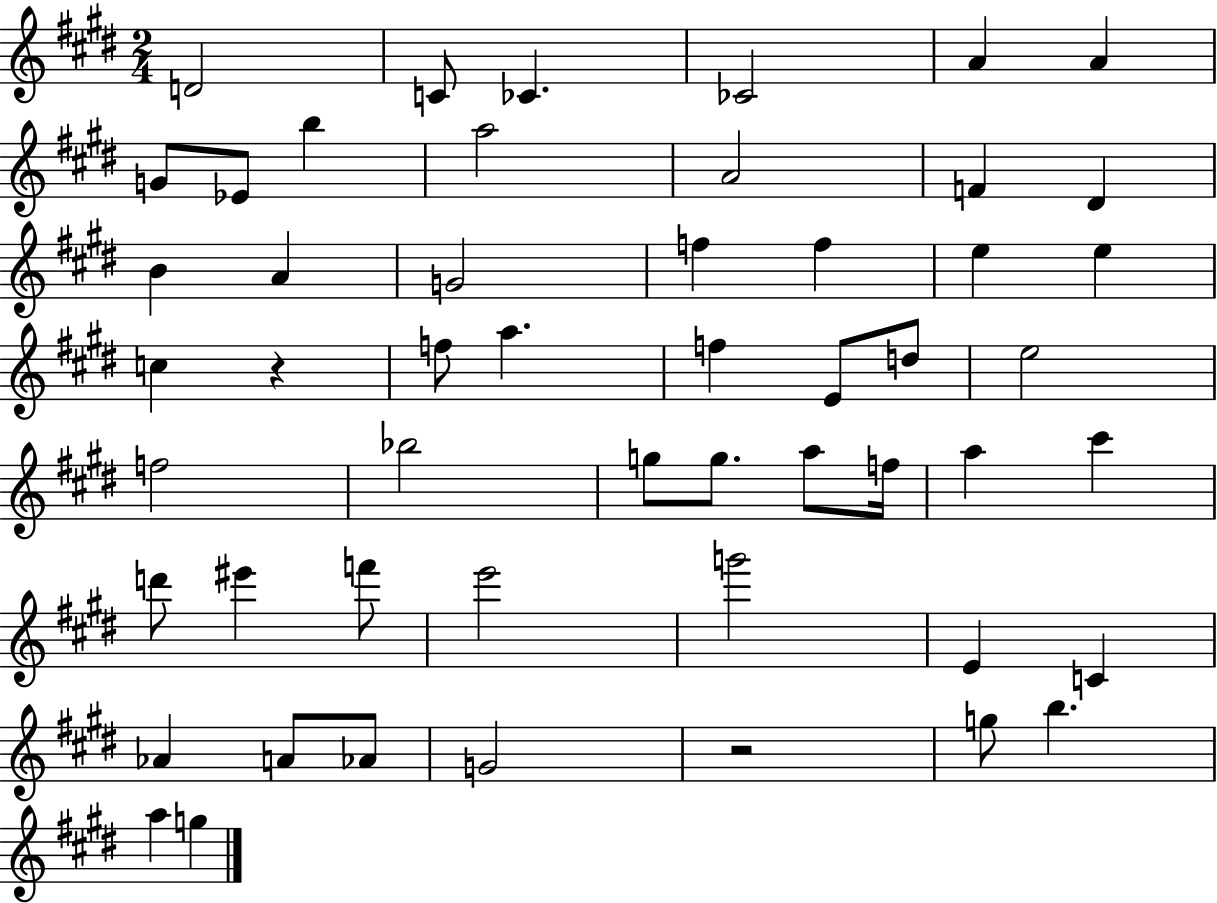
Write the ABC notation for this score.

X:1
T:
M:2/4
L:1/8
K:E
=D4 | =C _C3 | _C4 | A2 A2 |
=G _E b2 | a4 | A4 | =F2 D2 |
B2 A2 | =G4 | =f2 =f2 | e2 e2 |
=c2 z2 | =f a3 | =f2 E =d | e4 |
=f4 | _b4 | =g =g3/2 a =f/2 | a2 c'2 |
=d' ^e'2 =f' | e'4 | =g'4 | E2 =C2 |
_A2 =A _A | =G4 | z4 | =g b3 |
a2 =g2 |]